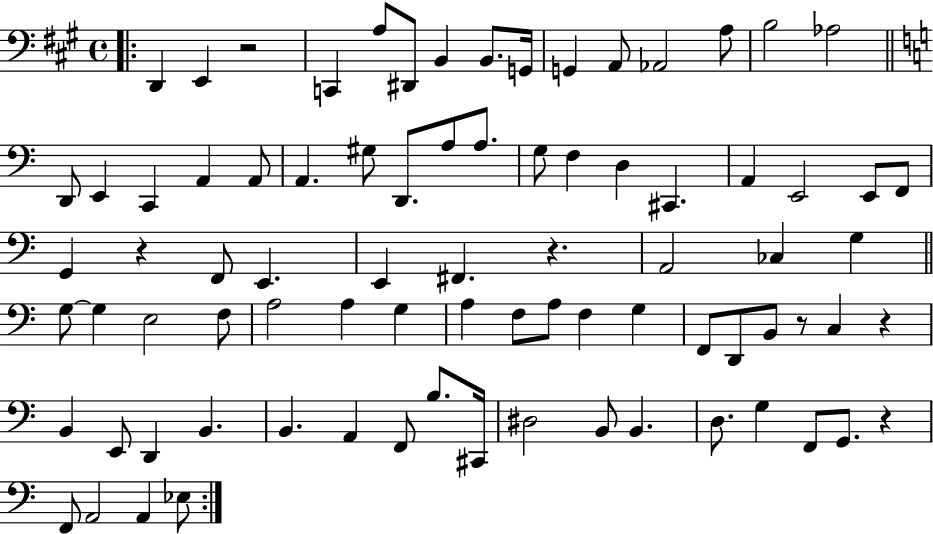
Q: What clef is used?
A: bass